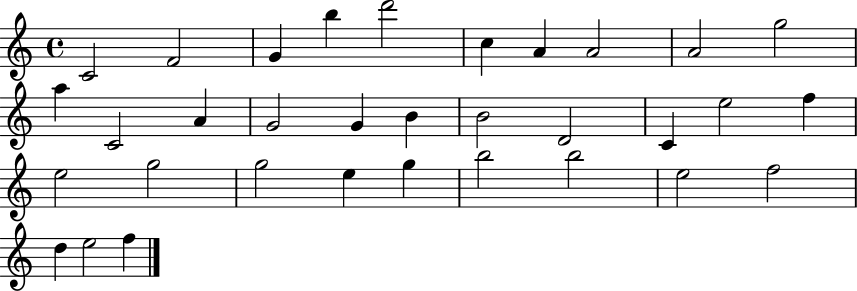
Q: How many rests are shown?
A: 0